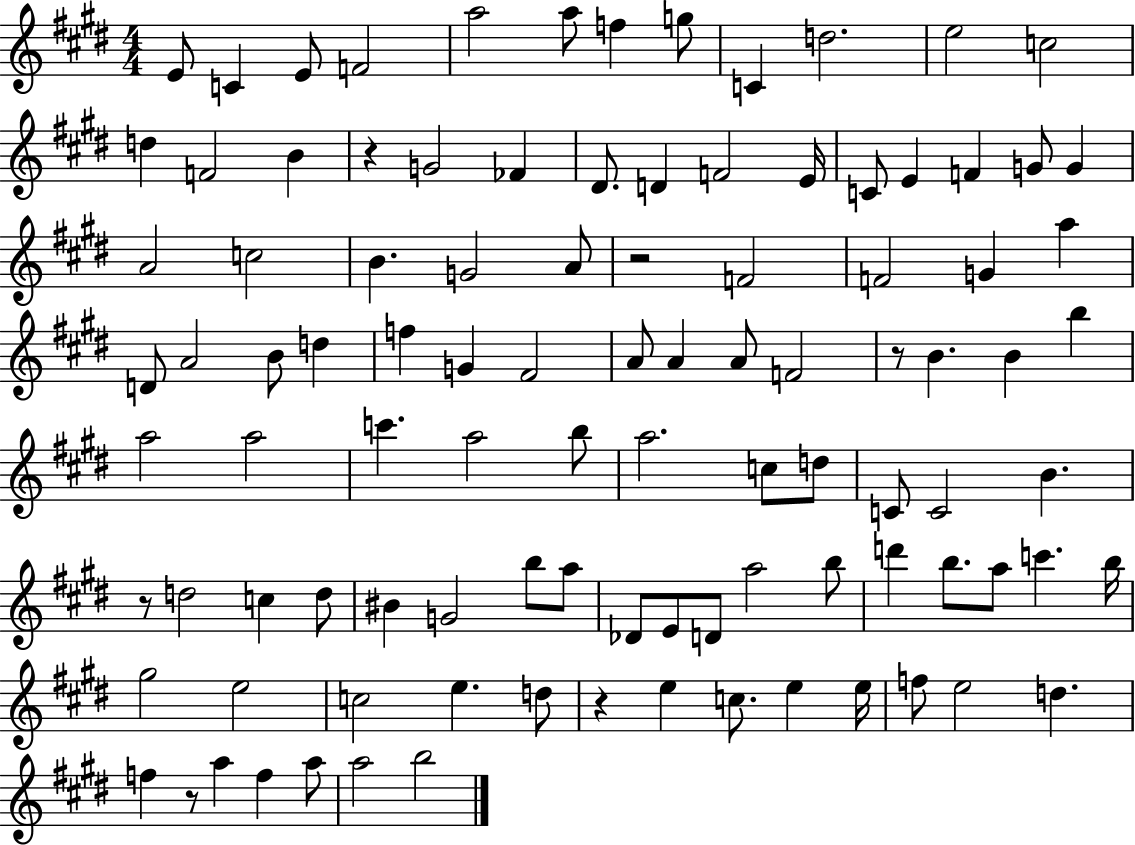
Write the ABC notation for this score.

X:1
T:
M:4/4
L:1/8
K:E
E =C2 E =F4 | a4 a =f2 =g | =C2 =d6 | e4 =c4 |
=d2 =F4 B2 | z2 =G4 _F2 | D3/2 =D2 =F4 E/2 | =C E2 =F2 =G =G2 |
A4 =c4 | B3 =G4 A | z4 =F4 | =F4 =G2 a2 |
=D A4 B =d2 | =f2 =G2 ^F4 | A A2 A =F4 | z B3 B2 b2 |
a4 a4 | =c'3 a4 b | a6 =c =d | =C =C4 B3 |
z =d4 =c2 =d | ^B2 =G4 =b a | _D E =D a4 b | =d'2 b3/2 a =c'3 b/2 |
g4 e4 | =c4 e3 =d | z2 e2 =c3/2 e2 e/2 | =f e4 =d3 |
=f2 z a2 =f2 a | a4 b4 |]